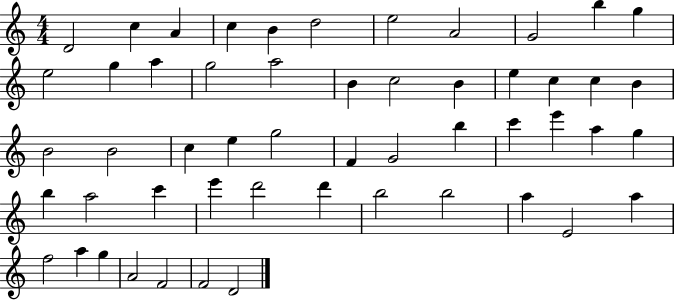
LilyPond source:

{
  \clef treble
  \numericTimeSignature
  \time 4/4
  \key c \major
  d'2 c''4 a'4 | c''4 b'4 d''2 | e''2 a'2 | g'2 b''4 g''4 | \break e''2 g''4 a''4 | g''2 a''2 | b'4 c''2 b'4 | e''4 c''4 c''4 b'4 | \break b'2 b'2 | c''4 e''4 g''2 | f'4 g'2 b''4 | c'''4 e'''4 a''4 g''4 | \break b''4 a''2 c'''4 | e'''4 d'''2 d'''4 | b''2 b''2 | a''4 e'2 a''4 | \break f''2 a''4 g''4 | a'2 f'2 | f'2 d'2 | \bar "|."
}